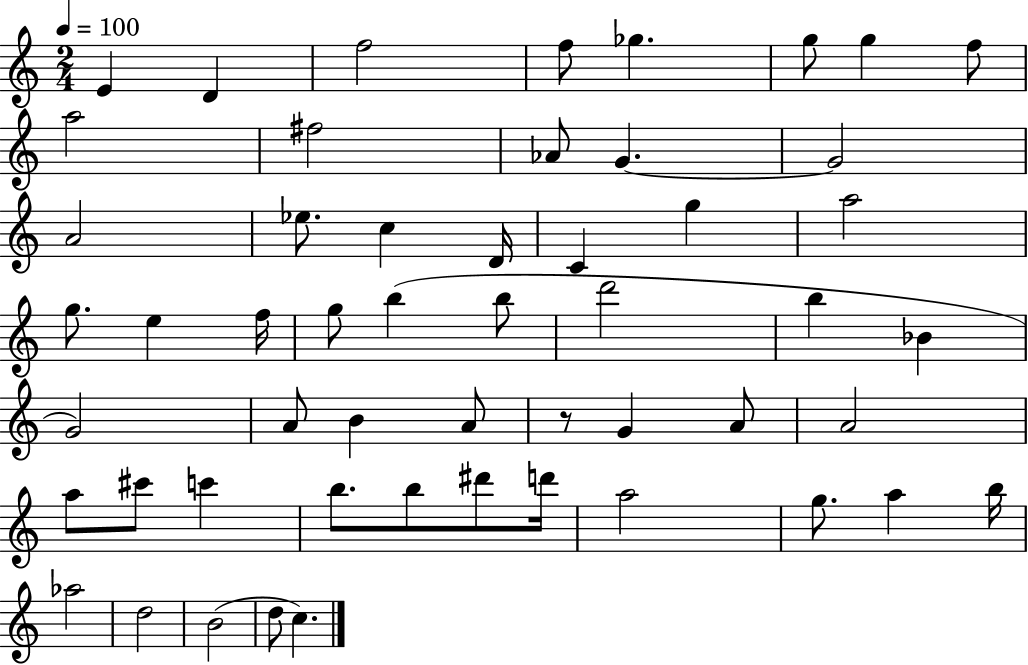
E4/q D4/q F5/h F5/e Gb5/q. G5/e G5/q F5/e A5/h F#5/h Ab4/e G4/q. G4/h A4/h Eb5/e. C5/q D4/s C4/q G5/q A5/h G5/e. E5/q F5/s G5/e B5/q B5/e D6/h B5/q Bb4/q G4/h A4/e B4/q A4/e R/e G4/q A4/e A4/h A5/e C#6/e C6/q B5/e. B5/e D#6/e D6/s A5/h G5/e. A5/q B5/s Ab5/h D5/h B4/h D5/e C5/q.